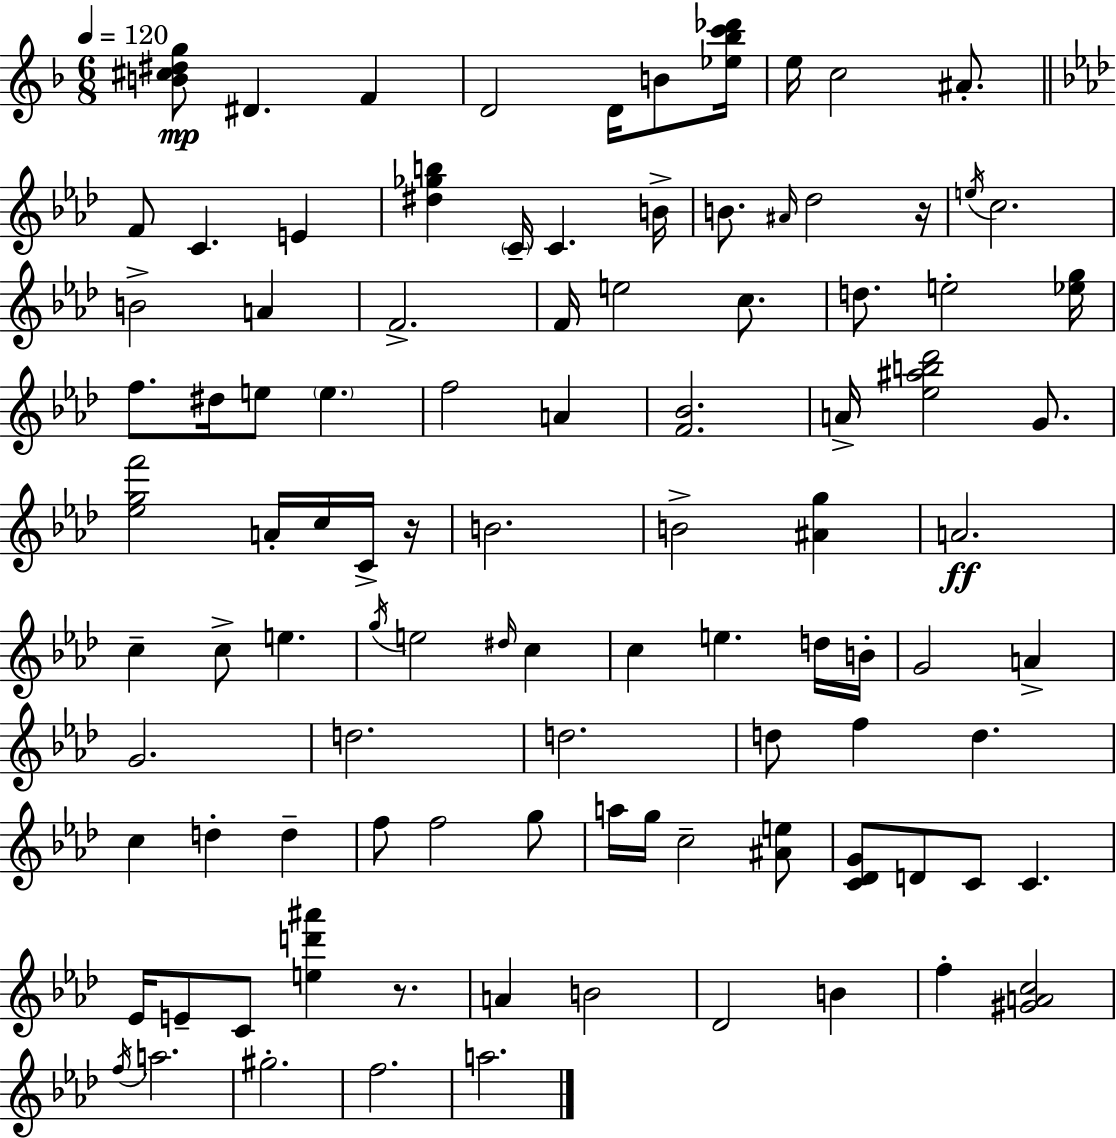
{
  \clef treble
  \numericTimeSignature
  \time 6/8
  \key f \major
  \tempo 4 = 120
  <b' cis'' dis'' g''>8\mp dis'4. f'4 | d'2 d'16 b'8 <ees'' bes'' c''' des'''>16 | e''16 c''2 ais'8.-. | \bar "||" \break \key f \minor f'8 c'4. e'4 | <dis'' ges'' b''>4 \parenthesize c'16-- c'4. b'16-> | b'8. \grace { ais'16 } des''2 r16 | \acciaccatura { e''16 } c''2. | \break b'2-> a'4 | f'2.-> | f'16 e''2 c''8. | d''8. e''2-. <ees'' g''>16 | \break f''8. dis''16 e''8 \parenthesize e''4. | f''2 a'4 | <f' bes'>2. | a'16-> <ees'' ais'' b'' des'''>2 g'8. | \break <ees'' g'' f'''>2 a'16-. c''16 c'16-> r16 | b'2. | b'2-> <ais' g''>4 | a'2.\ff | \break c''4-- c''8-> e''4. | \acciaccatura { g''16 } e''2 \grace { dis''16 } c''4 | c''4 e''4. d''16 b'16-. | g'2 a'4-> | \break g'2. | d''2. | d''2. | d''8 f''4 d''4. | \break c''4 d''4-. d''4-- | f''8 f''2 g''8 | a''16 g''16 c''2-- <ais' e''>8 | <c' des' g'>8 d'8 c'8 c'4. | \break ees'16 e'8-- c'8 <e'' d''' ais'''>4 r8. | a'4 b'2 | des'2 b'4 | f''4-. <gis' a' c''>2 | \break \acciaccatura { f''16 } a''2. | gis''2.-. | f''2. | a''2. | \break \bar "|."
}